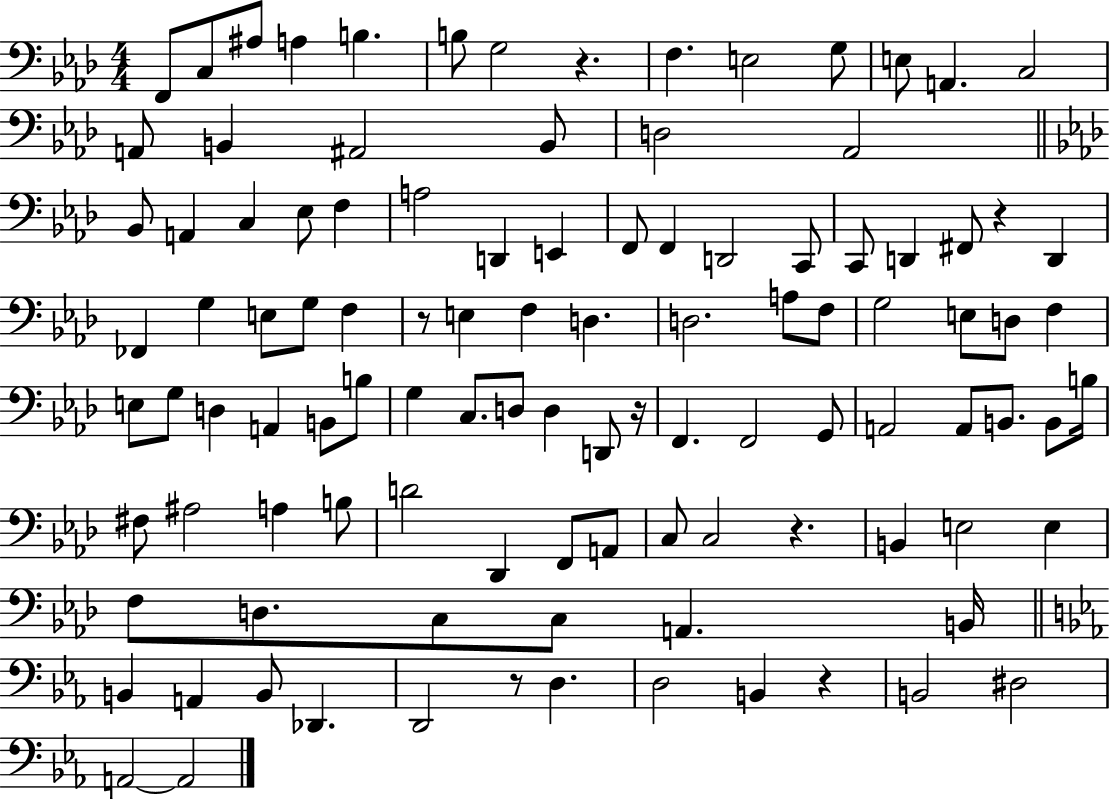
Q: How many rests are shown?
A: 7